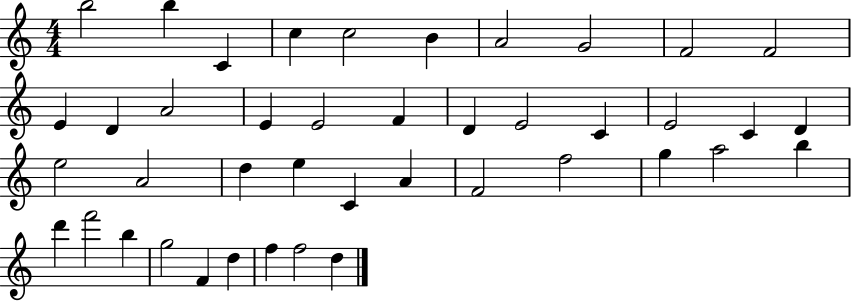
{
  \clef treble
  \numericTimeSignature
  \time 4/4
  \key c \major
  b''2 b''4 c'4 | c''4 c''2 b'4 | a'2 g'2 | f'2 f'2 | \break e'4 d'4 a'2 | e'4 e'2 f'4 | d'4 e'2 c'4 | e'2 c'4 d'4 | \break e''2 a'2 | d''4 e''4 c'4 a'4 | f'2 f''2 | g''4 a''2 b''4 | \break d'''4 f'''2 b''4 | g''2 f'4 d''4 | f''4 f''2 d''4 | \bar "|."
}